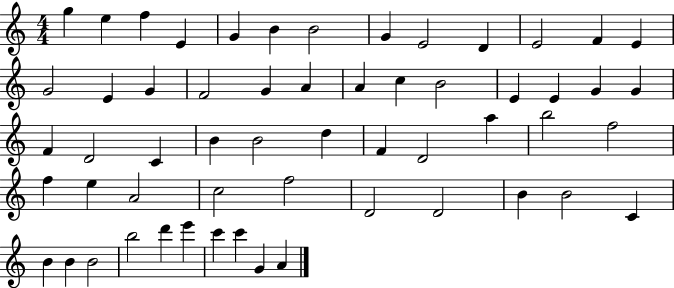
X:1
T:
M:4/4
L:1/8
K:C
g2 e2 f2 E2 | G2 B2 B4 | G2 E4 D2 | E4 F2 E2 |
G4 E2 G2 | F4 G2 A2 | A2 c2 B4 | E2 E2 G2 G2 |
F2 D4 C2 | B2 B4 d2 | F2 D4 a2 | b4 f4 |
f2 e2 A4 | c4 f4 | D4 D4 | B2 B4 C2 |
B2 B2 B4 | b4 d'2 e'2 | c'2 c'2 G2 A2 |]